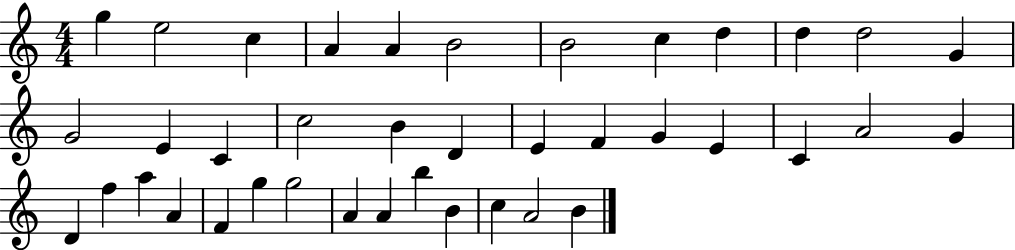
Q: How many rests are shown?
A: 0